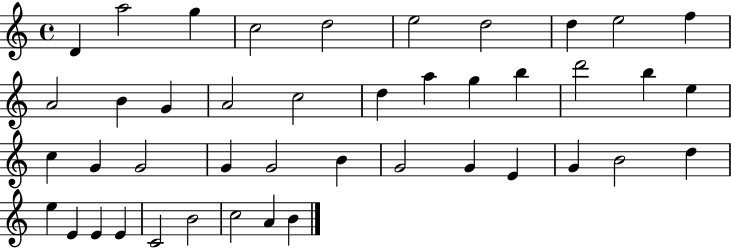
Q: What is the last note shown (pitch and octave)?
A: B4